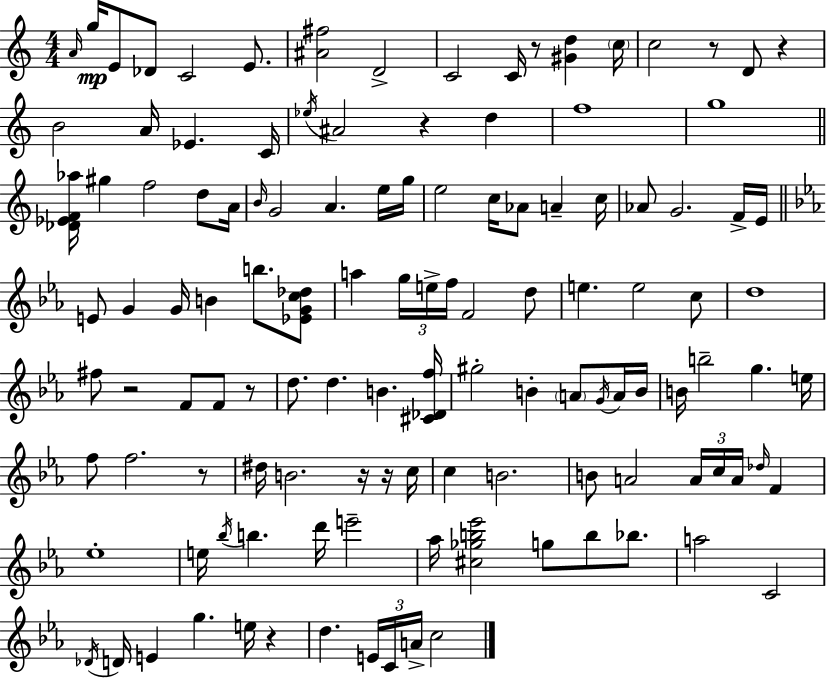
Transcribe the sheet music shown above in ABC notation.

X:1
T:
M:4/4
L:1/8
K:C
{A/2} !mp!g/2 E _D C4 E3/2 | [^A^f]4 !accent!D4 | C4 C/2 z [^Gd]2 c/2 | c4 z D z2 |
B4 A/2 _E3 C/2 | {/_e/2} ^A4 z2 d2 | f8 | g8 ||
K:Am
[_D_EF_a]/2 ^g2 f4 =d =A/2 | {B/2} G4 A3 e/2 g/2 | e4 c/2 _A !tenuto!=A2 c/2 | _A G6 !accent!F/2 E/2 ||
K:Cm
=E G2 G/2 =B2 =b3/2 [_EGc_d] | =a2 (3g/2 !accent!=e/2 f/2 F4 d | =e3 =e4 c | d8 |
^f z4 =F =F z | d3/2 d3 =B3 [^C_Df]/2 | .^g4 .=B2 =A {/=G/2} =A/2 =B/2 | =B/2 !tenuto!=b4 g3 =e/2 |
f f6 z | ^d/2 =B6 z/2 z/2 c/2 | c2 =B6 | =B =A4 (3=A/2 c/2 =A/2 {_d/2} F2 |
.e8 | =e/2 {/b/2} =b3 d'/2 !tenuto!=e'4 | a/2 [^c_g=be']4 =g =b _b3/2 | =a4 C4 |
{/_D/2} =D/2 =E2 g3 =e/2 z2 | d3 (3=E/2 C/2 !accent!=A/2 c4 |]